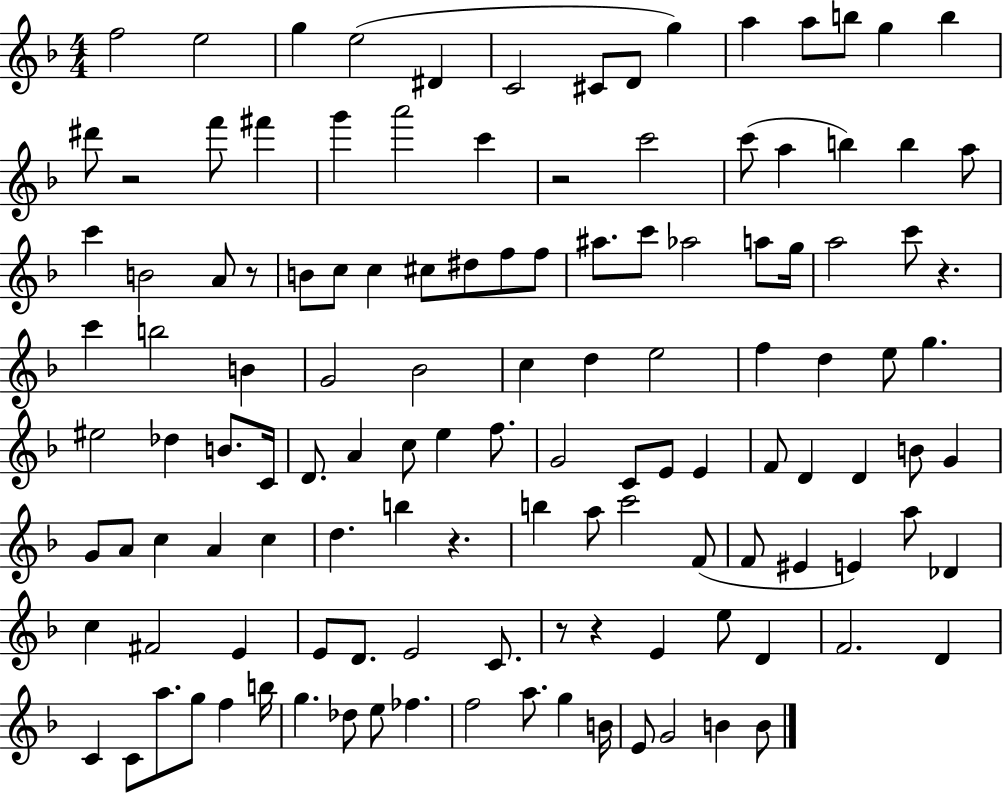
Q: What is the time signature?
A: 4/4